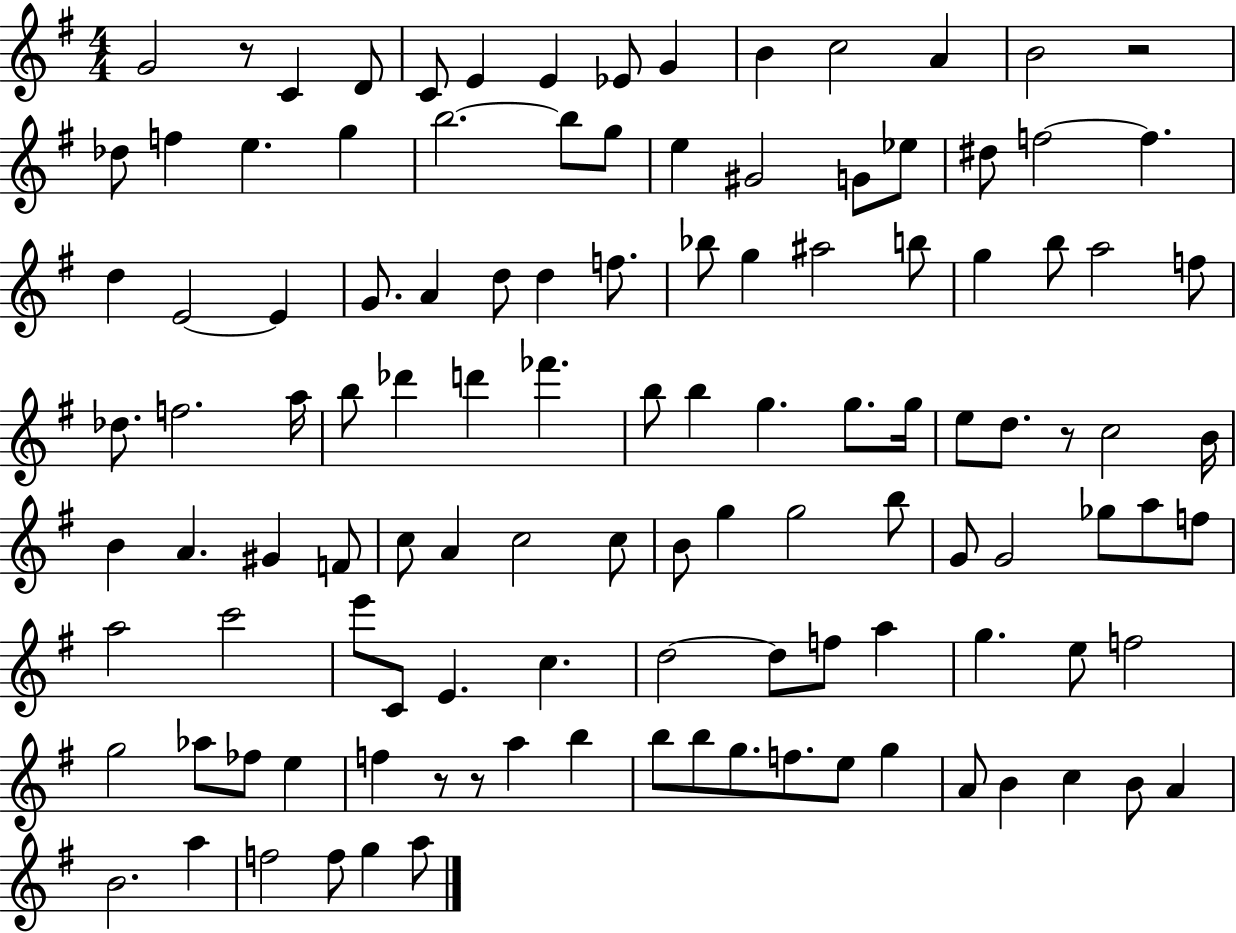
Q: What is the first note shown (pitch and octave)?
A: G4